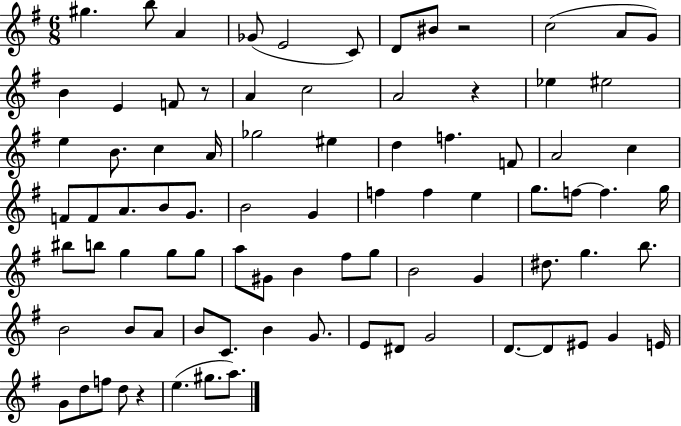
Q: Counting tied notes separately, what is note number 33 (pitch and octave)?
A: A4